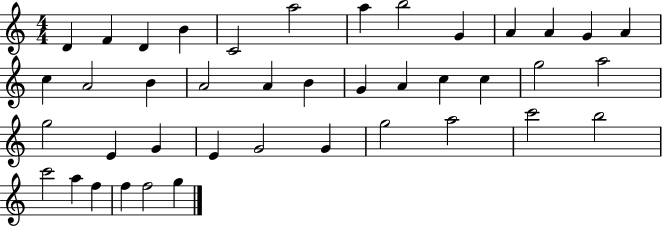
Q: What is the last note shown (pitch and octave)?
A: G5